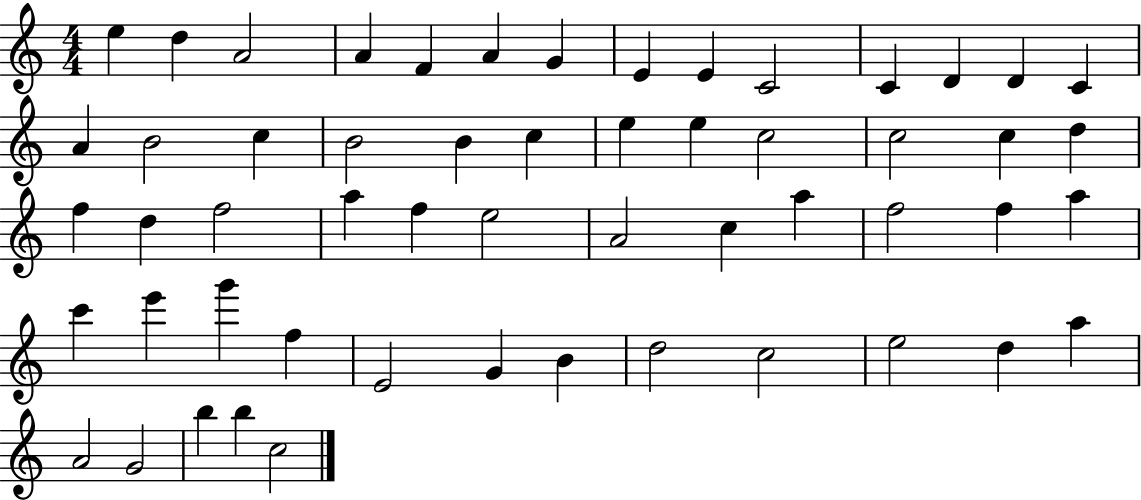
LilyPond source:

{
  \clef treble
  \numericTimeSignature
  \time 4/4
  \key c \major
  e''4 d''4 a'2 | a'4 f'4 a'4 g'4 | e'4 e'4 c'2 | c'4 d'4 d'4 c'4 | \break a'4 b'2 c''4 | b'2 b'4 c''4 | e''4 e''4 c''2 | c''2 c''4 d''4 | \break f''4 d''4 f''2 | a''4 f''4 e''2 | a'2 c''4 a''4 | f''2 f''4 a''4 | \break c'''4 e'''4 g'''4 f''4 | e'2 g'4 b'4 | d''2 c''2 | e''2 d''4 a''4 | \break a'2 g'2 | b''4 b''4 c''2 | \bar "|."
}